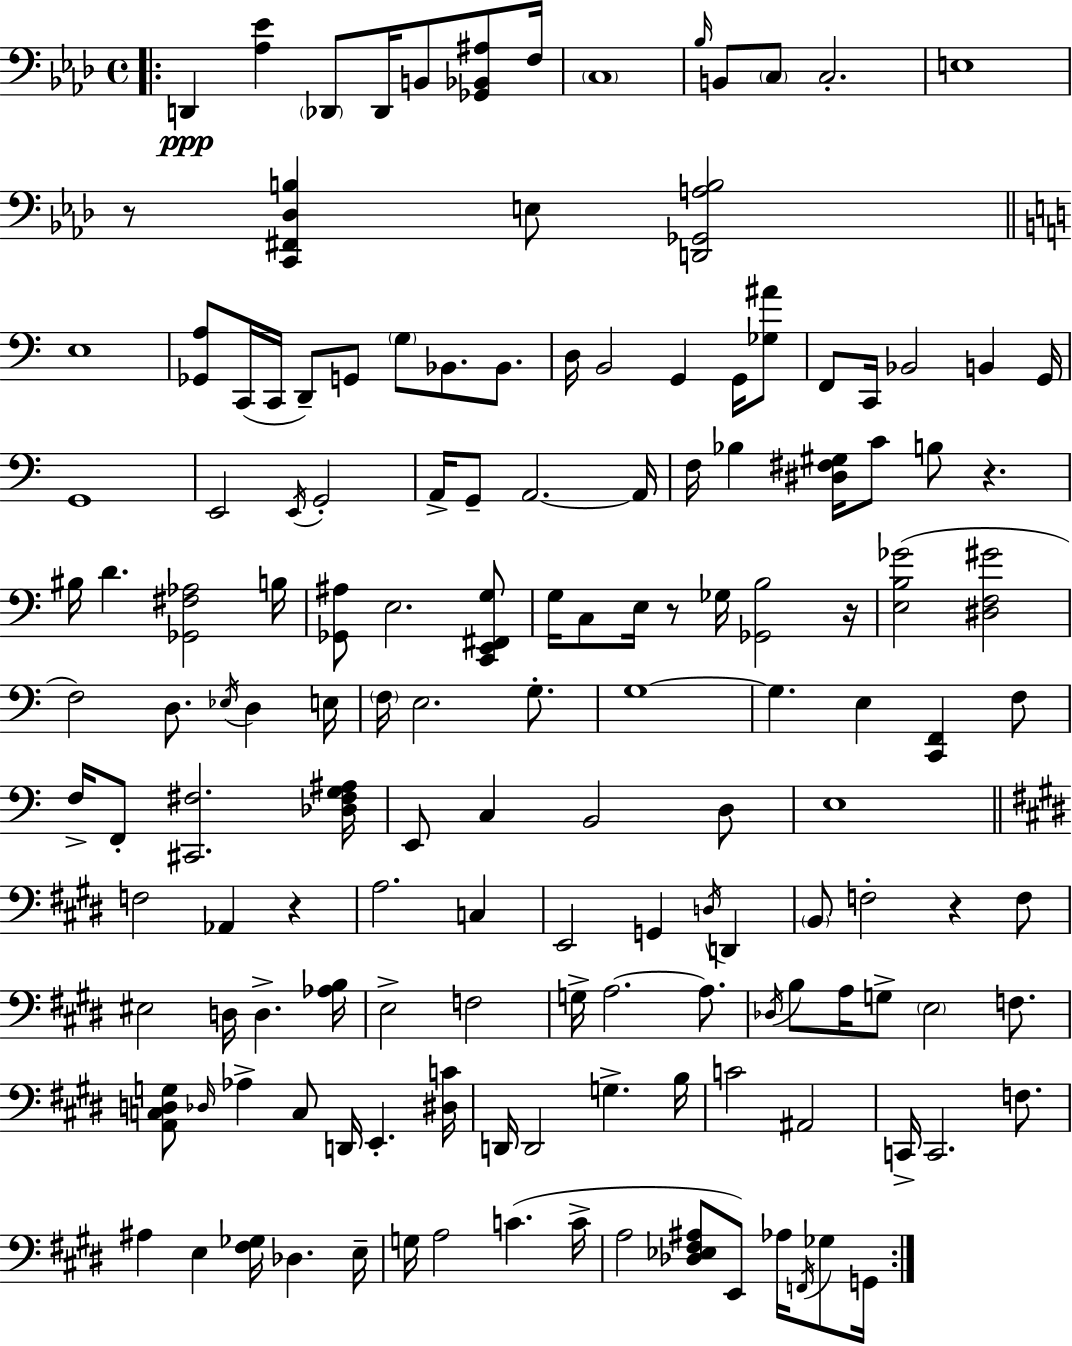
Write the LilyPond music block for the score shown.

{
  \clef bass
  \time 4/4
  \defaultTimeSignature
  \key aes \major
  \repeat volta 2 { \bar ".|:" d,4\ppp <aes ees'>4 \parenthesize des,8 des,16 b,8 <ges, bes, ais>8 f16 | \parenthesize c1 | \grace { bes16 } b,8 \parenthesize c8 c2.-. | e1 | \break r8 <c, fis, des b>4 e8 <d, ges, a b>2 | \bar "||" \break \key c \major e1 | <ges, a>8 c,16( c,16 d,8--) g,8 \parenthesize g8 bes,8. bes,8. | d16 b,2 g,4 g,16 <ges ais'>8 | f,8 c,16 bes,2 b,4 g,16 | \break g,1 | e,2 \acciaccatura { e,16 } g,2-. | a,16-> g,8-- a,2.~ a,16 | f16 bes4 <dis fis gis>16 c'8 b8 r4. | \break bis16 d'4. <ges, fis aes>2 b16 | <ges, ais>8 e2. <c, e, fis, g>8 | g16 c8 e16 r8 ges16 <ges, b>2 r16 | <e b ges'>2( <dis f gis'>2 | \break f2) d8. \acciaccatura { ees16 } d4 e16 | \parenthesize f16 e2. g8.-. | g1~ | g4. e4 <c, f,>4 f8 | \break f16-> f,8-. <cis, fis>2. <des fis g ais>16 | e,8 c4 b,2 d8 | e1 | \bar "||" \break \key e \major f2 aes,4 r4 | a2. c4 | e,2 g,4 \acciaccatura { d16 } d,4 | \parenthesize b,8 f2-. r4 f8 | \break eis2 d16 d4.-> <aes b>16 | e2-> f2 | g16-> a2.~ a8. | \acciaccatura { des16 } b8 a16 g8-> \parenthesize e2 f8. | \break <a, c d g>8 \grace { des16 } aes4-> c8 d,16 e,4.-. <dis c'>16 | d,16 d,2 g4.-> b16 | c'2 ais,2 | c,16-> c,2. f8. | \break ais4 e4 <fis ges>16 des4. e16-- | g16 a2 c'4.( c'16-> | a2 <des ees fis ais>8 e,8) aes16 \acciaccatura { f,16 } ges8 g,16 | }
}